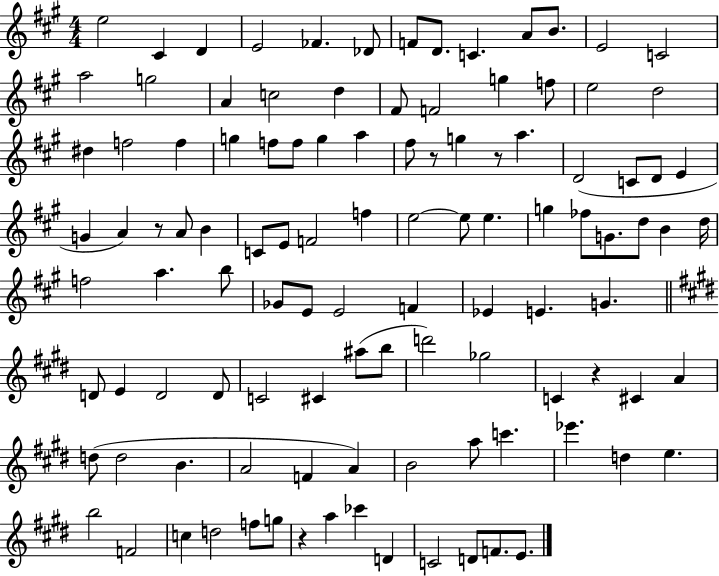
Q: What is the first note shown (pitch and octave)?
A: E5